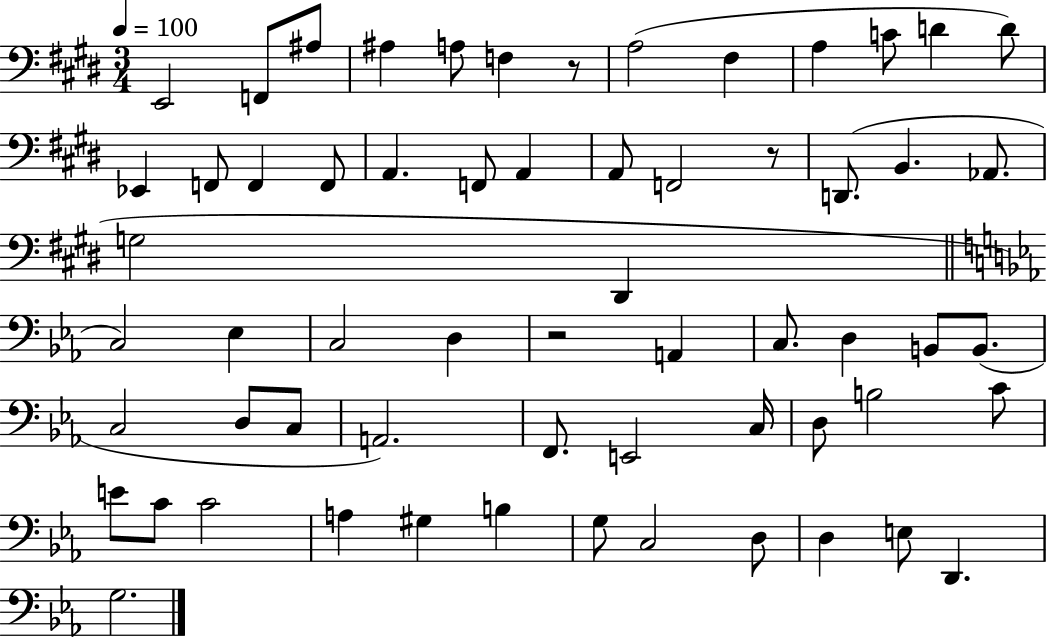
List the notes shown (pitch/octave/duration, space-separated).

E2/h F2/e A#3/e A#3/q A3/e F3/q R/e A3/h F#3/q A3/q C4/e D4/q D4/e Eb2/q F2/e F2/q F2/e A2/q. F2/e A2/q A2/e F2/h R/e D2/e. B2/q. Ab2/e. G3/h D#2/q C3/h Eb3/q C3/h D3/q R/h A2/q C3/e. D3/q B2/e B2/e. C3/h D3/e C3/e A2/h. F2/e. E2/h C3/s D3/e B3/h C4/e E4/e C4/e C4/h A3/q G#3/q B3/q G3/e C3/h D3/e D3/q E3/e D2/q. G3/h.